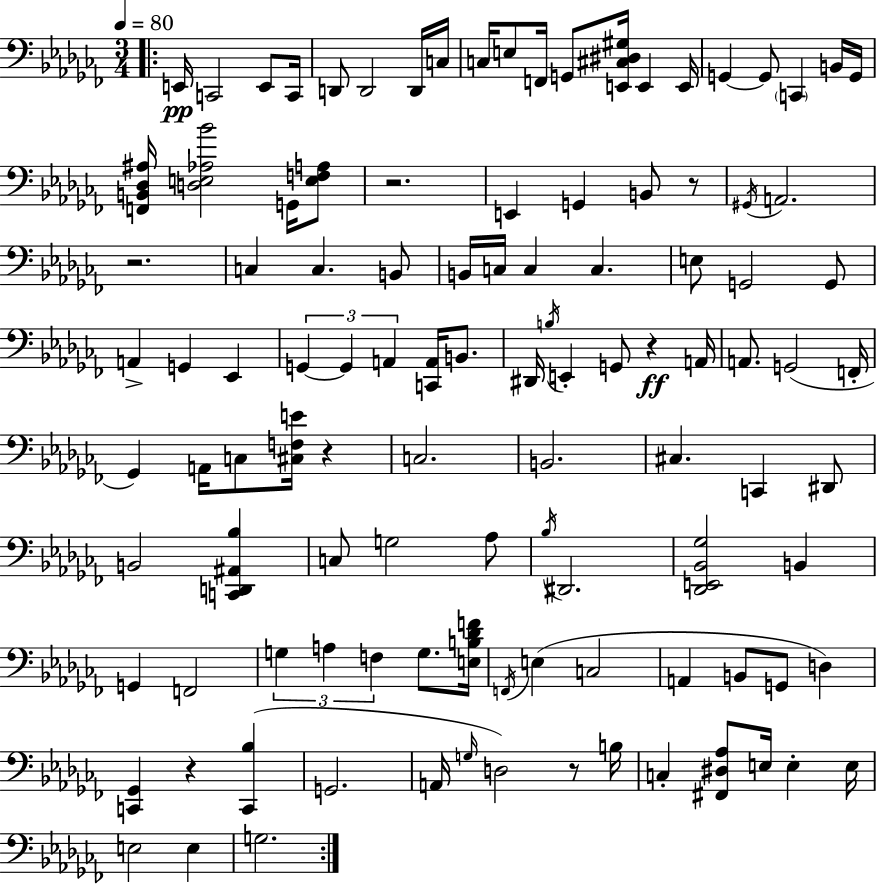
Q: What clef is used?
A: bass